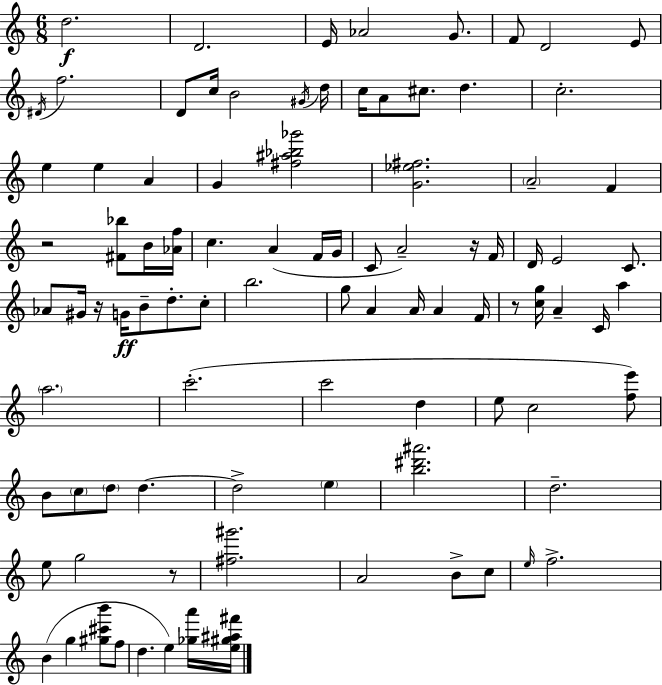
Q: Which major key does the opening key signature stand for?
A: C major